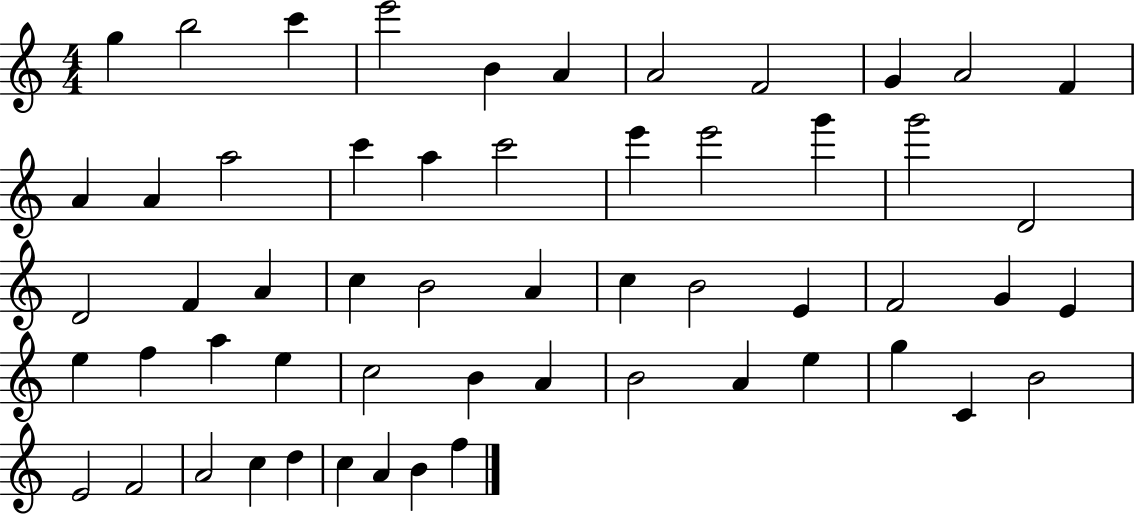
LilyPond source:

{
  \clef treble
  \numericTimeSignature
  \time 4/4
  \key c \major
  g''4 b''2 c'''4 | e'''2 b'4 a'4 | a'2 f'2 | g'4 a'2 f'4 | \break a'4 a'4 a''2 | c'''4 a''4 c'''2 | e'''4 e'''2 g'''4 | g'''2 d'2 | \break d'2 f'4 a'4 | c''4 b'2 a'4 | c''4 b'2 e'4 | f'2 g'4 e'4 | \break e''4 f''4 a''4 e''4 | c''2 b'4 a'4 | b'2 a'4 e''4 | g''4 c'4 b'2 | \break e'2 f'2 | a'2 c''4 d''4 | c''4 a'4 b'4 f''4 | \bar "|."
}